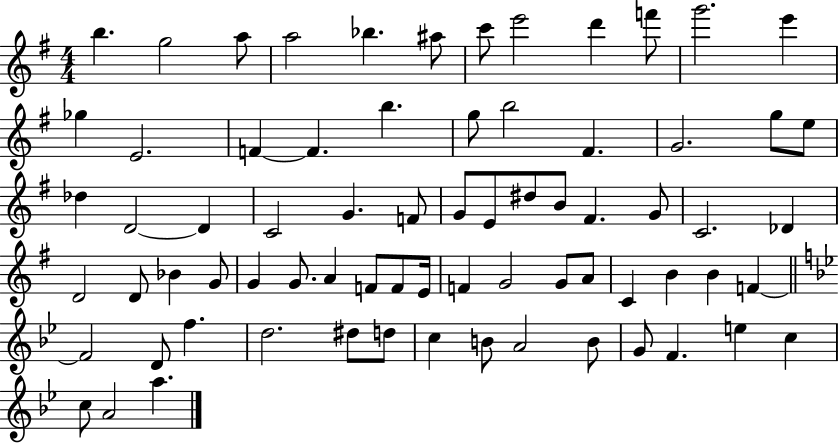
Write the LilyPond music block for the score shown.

{
  \clef treble
  \numericTimeSignature
  \time 4/4
  \key g \major
  b''4. g''2 a''8 | a''2 bes''4. ais''8 | c'''8 e'''2 d'''4 f'''8 | g'''2. e'''4 | \break ges''4 e'2. | f'4~ f'4. b''4. | g''8 b''2 fis'4. | g'2. g''8 e''8 | \break des''4 d'2~ d'4 | c'2 g'4. f'8 | g'8 e'8 dis''8 b'8 fis'4. g'8 | c'2. des'4 | \break d'2 d'8 bes'4 g'8 | g'4 g'8. a'4 f'8 f'8 e'16 | f'4 g'2 g'8 a'8 | c'4 b'4 b'4 f'4~ | \break \bar "||" \break \key g \minor f'2 d'8 f''4. | d''2. dis''8 d''8 | c''4 b'8 a'2 b'8 | g'8 f'4. e''4 c''4 | \break c''8 a'2 a''4. | \bar "|."
}